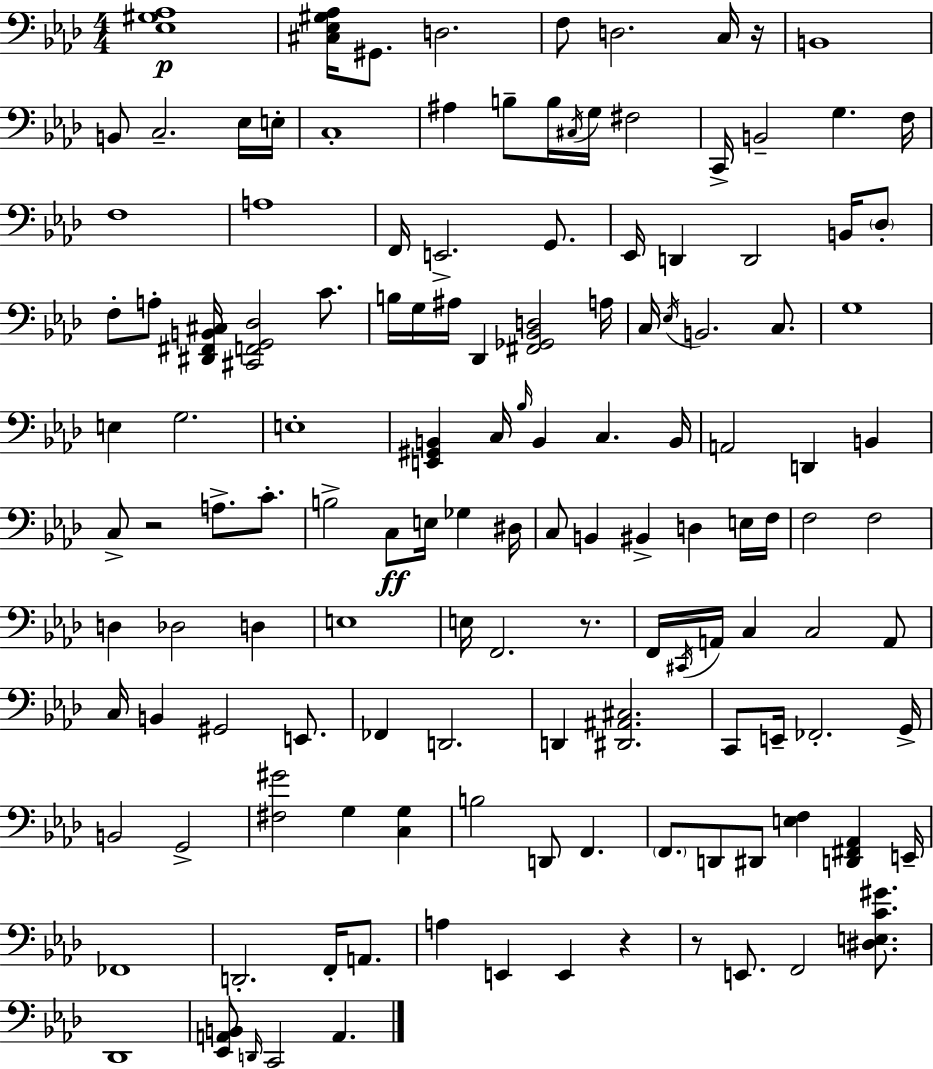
X:1
T:
M:4/4
L:1/8
K:Fm clef=bass
!p![E,^G,A,]8 | [^C,E,^G,A,]/2 ^G,,3/2 =D,6 | F, =D,6 C,/2 z/2 | =B,,8 |
=B,, !tenuto!C,6 E,/2 .=E,/2 | .C,8 | ^A,2 !tenuto!=B, =B,/2 {/^C,/2} G,/2 ^F,4 | !accent!C,,/2 !tenuto!=B,,4 G,3 F,/2 |
F,8 | =A,8 | F,,/2 !accent!=E,,6 G,,3/2 | E,,/2 =D,,2 =D,,4 =B,,/2 ._D, |
.F, .=A, [^D,,^F,,=B,,^C,]/2 [^C,,=F,,G,,_D,]4 =C3/2 | =B,/2 G,/2 ^A,/2 D,,2 [^F,,_G,,_B,,=D,]4 =A,/2 | C,/2 {/E,/2} =B,,6 C,3/2 | G,8 |
=E,2 G,6 | .=E,8 | [=E,,^G,,=B,,]2 C,/2 {_B,/2} =B,,2 C,3 =B,,/2 | =A,,4 =D,,2 =B,,2 |
!accent!C, z4 !accent!=A,3/2 .C3/2 | !accent!=B,4 !ff!C, =E,/2 _G,2 ^D,/2 | C, =B,,2 !accent!^B,,2 =D,2 =E,/2 F,/2 | F,4 F,4 |
=D,2 _D,4 =D,2 | =E,8 | =E,/2 F,,6 z3/2 | F,,/2 {/^C,,/2} =A,,/2 =C,2 =C,4 =A,, |
C,/2 =B,,2 ^G,,4 =E,,3/2 | _F,,2 =D,,6 | =D,,2 [^D,,^A,,^C,]6 | C,, !tenuto!=E,,/2 ._F,,6 !accent!G,,/2 |
=B,,4 !accent!G,,4 | [^F,^G]4 =G,2 [C,=G,]2 | =B,4 =D,, F,,3 | F,,3/2 =D,, ^D,, [=E,F,]2 [=D,,^F,,A,,]2 !tenuto!=E,,/2 |
_F,,8 | .=D,,6 .F,,/2 =A,,3/2 | =A,2 =E,,2 =E,,2 z2 | z =E,,3/2 F,,4 [^D,=E,C^G]3/2 |
D,,8 | [E,,=A,,=B,,] {=D,,/2} C,,4 =A,,3 |]